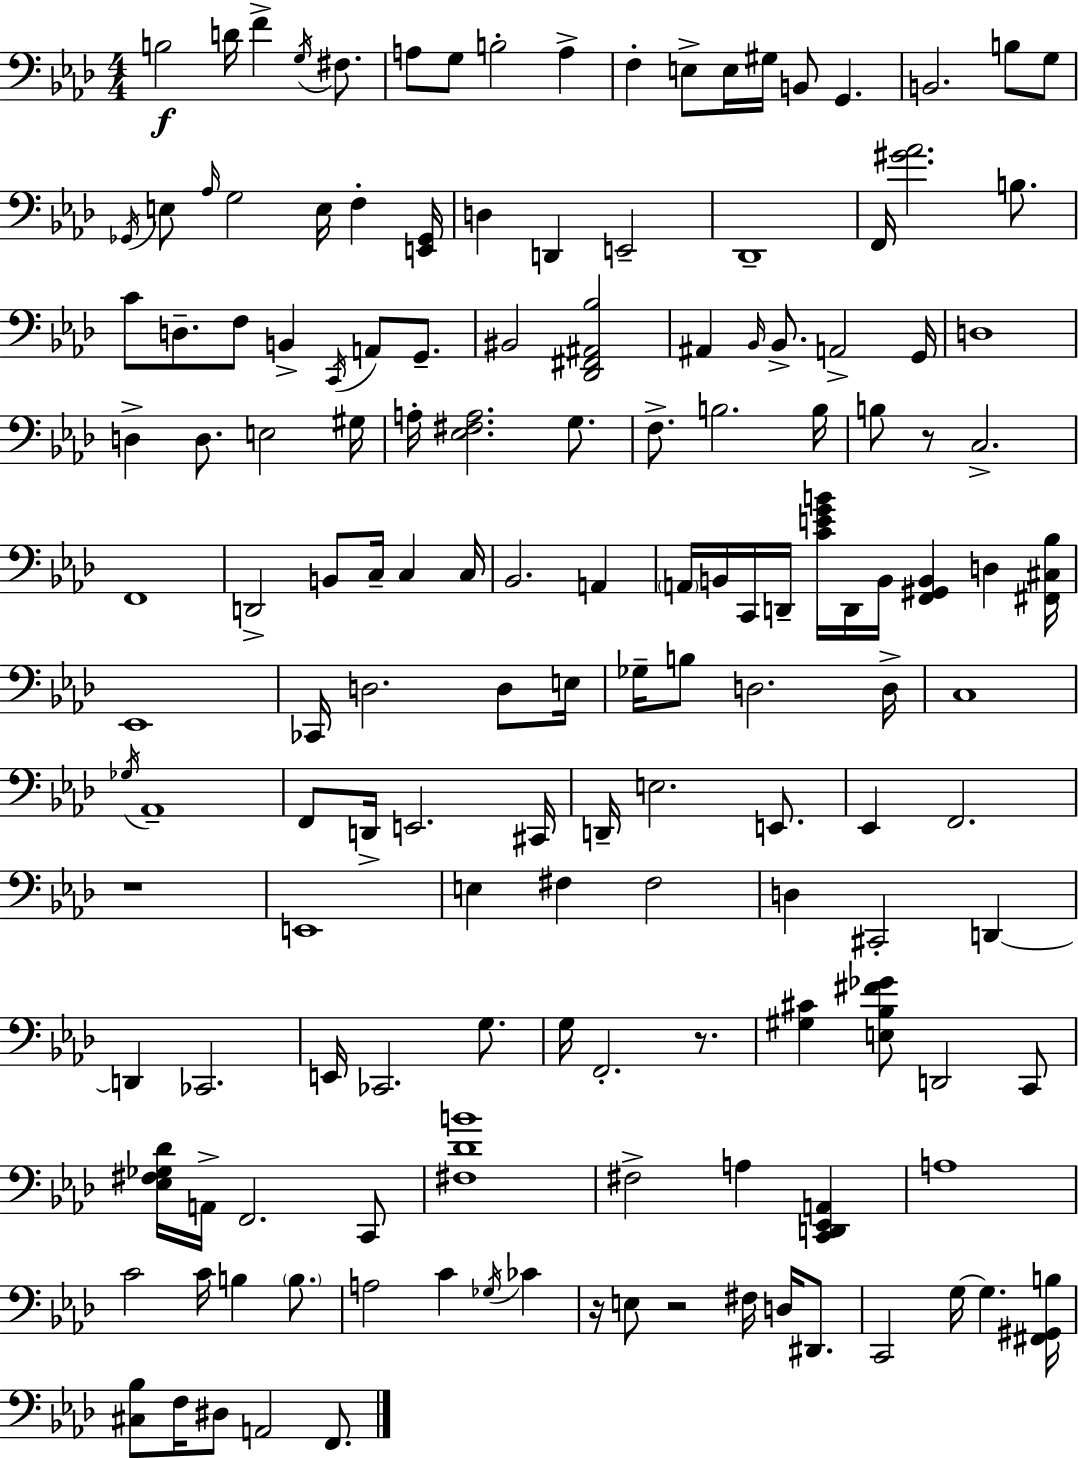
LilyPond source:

{
  \clef bass
  \numericTimeSignature
  \time 4/4
  \key f \minor
  b2\f d'16 f'4-> \acciaccatura { g16 } fis8. | a8 g8 b2-. a4-> | f4-. e8-> e16 gis16 b,8 g,4. | b,2. b8 g8 | \break \acciaccatura { ges,16 } e8 \grace { aes16 } g2 e16 f4-. <e, ges,>16 | d4 d,4 e,2-- | des,1-- | f,16 <gis' aes'>2. b8. | \break c'8 d8.-- f8 b,4-> \acciaccatura { c,16 } a,8 g,8.-- | bis,2 <des, fis, ais, bes>2 | ais,4 \grace { bes,16 } bes,8.-> a,2-> g,16 | d1 | \break d4-> d8. e2 gis16 | a16-. <ees fis a>2. g8. | f8.-> b2. b16 | b8 r8 c2.-> | \break f,1 | d,2-> b,8 c16-- c4 c16 | bes,2. a,4 | \parenthesize a,16 b,16 c,16 d,16-- <c' e' g' b'>16 d,16 b,16 <f, gis, b,>4 d4 <fis, cis bes>16 | \break ees,1 | ces,16 d2. d8 e16 | ges16-- b8 d2. d16-> | c1 | \break \acciaccatura { ges16 } aes,1-- | f,8 d,16-> e,2. cis,16 | d,16-- e2. e,8. | ees,4 f,2. | \break r1 | e,1 | e4 fis4 fis2 | d4 cis,2-. d,4~ | \break d,4 ces,2. | e,16 ces,2. g8. | g16 f,2.-. r8. | <gis cis'>4 <e bes fis' ges'>8 d,2 c,8 | \break <ees fis ges des'>16 a,16-> f,2. c,8 | <fis des' b'>1 | fis2-> a4 <c, d, ees, a,>4 | a1 | \break c'2 c'16 b4 \parenthesize b8. | a2 c'4 \acciaccatura { ges16 } ces'4 | r16 e8 r2 fis16 d16 dis,8. | c,2 g16~ g4. <fis, gis, b>16 | \break <cis bes>8 f16 dis8 a,2 f,8. | \bar "|."
}